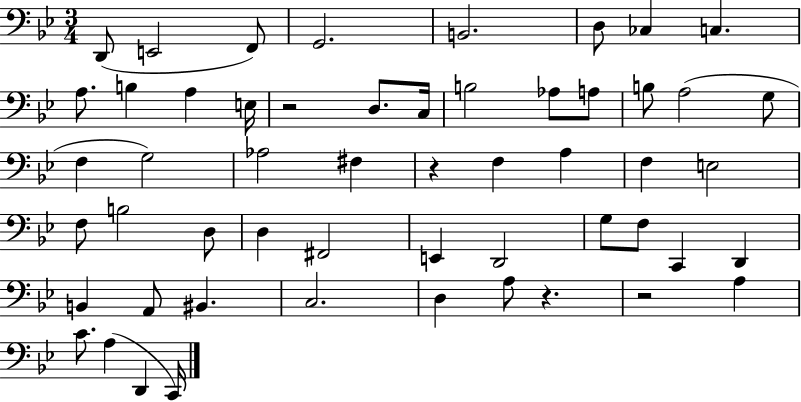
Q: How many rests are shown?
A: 4